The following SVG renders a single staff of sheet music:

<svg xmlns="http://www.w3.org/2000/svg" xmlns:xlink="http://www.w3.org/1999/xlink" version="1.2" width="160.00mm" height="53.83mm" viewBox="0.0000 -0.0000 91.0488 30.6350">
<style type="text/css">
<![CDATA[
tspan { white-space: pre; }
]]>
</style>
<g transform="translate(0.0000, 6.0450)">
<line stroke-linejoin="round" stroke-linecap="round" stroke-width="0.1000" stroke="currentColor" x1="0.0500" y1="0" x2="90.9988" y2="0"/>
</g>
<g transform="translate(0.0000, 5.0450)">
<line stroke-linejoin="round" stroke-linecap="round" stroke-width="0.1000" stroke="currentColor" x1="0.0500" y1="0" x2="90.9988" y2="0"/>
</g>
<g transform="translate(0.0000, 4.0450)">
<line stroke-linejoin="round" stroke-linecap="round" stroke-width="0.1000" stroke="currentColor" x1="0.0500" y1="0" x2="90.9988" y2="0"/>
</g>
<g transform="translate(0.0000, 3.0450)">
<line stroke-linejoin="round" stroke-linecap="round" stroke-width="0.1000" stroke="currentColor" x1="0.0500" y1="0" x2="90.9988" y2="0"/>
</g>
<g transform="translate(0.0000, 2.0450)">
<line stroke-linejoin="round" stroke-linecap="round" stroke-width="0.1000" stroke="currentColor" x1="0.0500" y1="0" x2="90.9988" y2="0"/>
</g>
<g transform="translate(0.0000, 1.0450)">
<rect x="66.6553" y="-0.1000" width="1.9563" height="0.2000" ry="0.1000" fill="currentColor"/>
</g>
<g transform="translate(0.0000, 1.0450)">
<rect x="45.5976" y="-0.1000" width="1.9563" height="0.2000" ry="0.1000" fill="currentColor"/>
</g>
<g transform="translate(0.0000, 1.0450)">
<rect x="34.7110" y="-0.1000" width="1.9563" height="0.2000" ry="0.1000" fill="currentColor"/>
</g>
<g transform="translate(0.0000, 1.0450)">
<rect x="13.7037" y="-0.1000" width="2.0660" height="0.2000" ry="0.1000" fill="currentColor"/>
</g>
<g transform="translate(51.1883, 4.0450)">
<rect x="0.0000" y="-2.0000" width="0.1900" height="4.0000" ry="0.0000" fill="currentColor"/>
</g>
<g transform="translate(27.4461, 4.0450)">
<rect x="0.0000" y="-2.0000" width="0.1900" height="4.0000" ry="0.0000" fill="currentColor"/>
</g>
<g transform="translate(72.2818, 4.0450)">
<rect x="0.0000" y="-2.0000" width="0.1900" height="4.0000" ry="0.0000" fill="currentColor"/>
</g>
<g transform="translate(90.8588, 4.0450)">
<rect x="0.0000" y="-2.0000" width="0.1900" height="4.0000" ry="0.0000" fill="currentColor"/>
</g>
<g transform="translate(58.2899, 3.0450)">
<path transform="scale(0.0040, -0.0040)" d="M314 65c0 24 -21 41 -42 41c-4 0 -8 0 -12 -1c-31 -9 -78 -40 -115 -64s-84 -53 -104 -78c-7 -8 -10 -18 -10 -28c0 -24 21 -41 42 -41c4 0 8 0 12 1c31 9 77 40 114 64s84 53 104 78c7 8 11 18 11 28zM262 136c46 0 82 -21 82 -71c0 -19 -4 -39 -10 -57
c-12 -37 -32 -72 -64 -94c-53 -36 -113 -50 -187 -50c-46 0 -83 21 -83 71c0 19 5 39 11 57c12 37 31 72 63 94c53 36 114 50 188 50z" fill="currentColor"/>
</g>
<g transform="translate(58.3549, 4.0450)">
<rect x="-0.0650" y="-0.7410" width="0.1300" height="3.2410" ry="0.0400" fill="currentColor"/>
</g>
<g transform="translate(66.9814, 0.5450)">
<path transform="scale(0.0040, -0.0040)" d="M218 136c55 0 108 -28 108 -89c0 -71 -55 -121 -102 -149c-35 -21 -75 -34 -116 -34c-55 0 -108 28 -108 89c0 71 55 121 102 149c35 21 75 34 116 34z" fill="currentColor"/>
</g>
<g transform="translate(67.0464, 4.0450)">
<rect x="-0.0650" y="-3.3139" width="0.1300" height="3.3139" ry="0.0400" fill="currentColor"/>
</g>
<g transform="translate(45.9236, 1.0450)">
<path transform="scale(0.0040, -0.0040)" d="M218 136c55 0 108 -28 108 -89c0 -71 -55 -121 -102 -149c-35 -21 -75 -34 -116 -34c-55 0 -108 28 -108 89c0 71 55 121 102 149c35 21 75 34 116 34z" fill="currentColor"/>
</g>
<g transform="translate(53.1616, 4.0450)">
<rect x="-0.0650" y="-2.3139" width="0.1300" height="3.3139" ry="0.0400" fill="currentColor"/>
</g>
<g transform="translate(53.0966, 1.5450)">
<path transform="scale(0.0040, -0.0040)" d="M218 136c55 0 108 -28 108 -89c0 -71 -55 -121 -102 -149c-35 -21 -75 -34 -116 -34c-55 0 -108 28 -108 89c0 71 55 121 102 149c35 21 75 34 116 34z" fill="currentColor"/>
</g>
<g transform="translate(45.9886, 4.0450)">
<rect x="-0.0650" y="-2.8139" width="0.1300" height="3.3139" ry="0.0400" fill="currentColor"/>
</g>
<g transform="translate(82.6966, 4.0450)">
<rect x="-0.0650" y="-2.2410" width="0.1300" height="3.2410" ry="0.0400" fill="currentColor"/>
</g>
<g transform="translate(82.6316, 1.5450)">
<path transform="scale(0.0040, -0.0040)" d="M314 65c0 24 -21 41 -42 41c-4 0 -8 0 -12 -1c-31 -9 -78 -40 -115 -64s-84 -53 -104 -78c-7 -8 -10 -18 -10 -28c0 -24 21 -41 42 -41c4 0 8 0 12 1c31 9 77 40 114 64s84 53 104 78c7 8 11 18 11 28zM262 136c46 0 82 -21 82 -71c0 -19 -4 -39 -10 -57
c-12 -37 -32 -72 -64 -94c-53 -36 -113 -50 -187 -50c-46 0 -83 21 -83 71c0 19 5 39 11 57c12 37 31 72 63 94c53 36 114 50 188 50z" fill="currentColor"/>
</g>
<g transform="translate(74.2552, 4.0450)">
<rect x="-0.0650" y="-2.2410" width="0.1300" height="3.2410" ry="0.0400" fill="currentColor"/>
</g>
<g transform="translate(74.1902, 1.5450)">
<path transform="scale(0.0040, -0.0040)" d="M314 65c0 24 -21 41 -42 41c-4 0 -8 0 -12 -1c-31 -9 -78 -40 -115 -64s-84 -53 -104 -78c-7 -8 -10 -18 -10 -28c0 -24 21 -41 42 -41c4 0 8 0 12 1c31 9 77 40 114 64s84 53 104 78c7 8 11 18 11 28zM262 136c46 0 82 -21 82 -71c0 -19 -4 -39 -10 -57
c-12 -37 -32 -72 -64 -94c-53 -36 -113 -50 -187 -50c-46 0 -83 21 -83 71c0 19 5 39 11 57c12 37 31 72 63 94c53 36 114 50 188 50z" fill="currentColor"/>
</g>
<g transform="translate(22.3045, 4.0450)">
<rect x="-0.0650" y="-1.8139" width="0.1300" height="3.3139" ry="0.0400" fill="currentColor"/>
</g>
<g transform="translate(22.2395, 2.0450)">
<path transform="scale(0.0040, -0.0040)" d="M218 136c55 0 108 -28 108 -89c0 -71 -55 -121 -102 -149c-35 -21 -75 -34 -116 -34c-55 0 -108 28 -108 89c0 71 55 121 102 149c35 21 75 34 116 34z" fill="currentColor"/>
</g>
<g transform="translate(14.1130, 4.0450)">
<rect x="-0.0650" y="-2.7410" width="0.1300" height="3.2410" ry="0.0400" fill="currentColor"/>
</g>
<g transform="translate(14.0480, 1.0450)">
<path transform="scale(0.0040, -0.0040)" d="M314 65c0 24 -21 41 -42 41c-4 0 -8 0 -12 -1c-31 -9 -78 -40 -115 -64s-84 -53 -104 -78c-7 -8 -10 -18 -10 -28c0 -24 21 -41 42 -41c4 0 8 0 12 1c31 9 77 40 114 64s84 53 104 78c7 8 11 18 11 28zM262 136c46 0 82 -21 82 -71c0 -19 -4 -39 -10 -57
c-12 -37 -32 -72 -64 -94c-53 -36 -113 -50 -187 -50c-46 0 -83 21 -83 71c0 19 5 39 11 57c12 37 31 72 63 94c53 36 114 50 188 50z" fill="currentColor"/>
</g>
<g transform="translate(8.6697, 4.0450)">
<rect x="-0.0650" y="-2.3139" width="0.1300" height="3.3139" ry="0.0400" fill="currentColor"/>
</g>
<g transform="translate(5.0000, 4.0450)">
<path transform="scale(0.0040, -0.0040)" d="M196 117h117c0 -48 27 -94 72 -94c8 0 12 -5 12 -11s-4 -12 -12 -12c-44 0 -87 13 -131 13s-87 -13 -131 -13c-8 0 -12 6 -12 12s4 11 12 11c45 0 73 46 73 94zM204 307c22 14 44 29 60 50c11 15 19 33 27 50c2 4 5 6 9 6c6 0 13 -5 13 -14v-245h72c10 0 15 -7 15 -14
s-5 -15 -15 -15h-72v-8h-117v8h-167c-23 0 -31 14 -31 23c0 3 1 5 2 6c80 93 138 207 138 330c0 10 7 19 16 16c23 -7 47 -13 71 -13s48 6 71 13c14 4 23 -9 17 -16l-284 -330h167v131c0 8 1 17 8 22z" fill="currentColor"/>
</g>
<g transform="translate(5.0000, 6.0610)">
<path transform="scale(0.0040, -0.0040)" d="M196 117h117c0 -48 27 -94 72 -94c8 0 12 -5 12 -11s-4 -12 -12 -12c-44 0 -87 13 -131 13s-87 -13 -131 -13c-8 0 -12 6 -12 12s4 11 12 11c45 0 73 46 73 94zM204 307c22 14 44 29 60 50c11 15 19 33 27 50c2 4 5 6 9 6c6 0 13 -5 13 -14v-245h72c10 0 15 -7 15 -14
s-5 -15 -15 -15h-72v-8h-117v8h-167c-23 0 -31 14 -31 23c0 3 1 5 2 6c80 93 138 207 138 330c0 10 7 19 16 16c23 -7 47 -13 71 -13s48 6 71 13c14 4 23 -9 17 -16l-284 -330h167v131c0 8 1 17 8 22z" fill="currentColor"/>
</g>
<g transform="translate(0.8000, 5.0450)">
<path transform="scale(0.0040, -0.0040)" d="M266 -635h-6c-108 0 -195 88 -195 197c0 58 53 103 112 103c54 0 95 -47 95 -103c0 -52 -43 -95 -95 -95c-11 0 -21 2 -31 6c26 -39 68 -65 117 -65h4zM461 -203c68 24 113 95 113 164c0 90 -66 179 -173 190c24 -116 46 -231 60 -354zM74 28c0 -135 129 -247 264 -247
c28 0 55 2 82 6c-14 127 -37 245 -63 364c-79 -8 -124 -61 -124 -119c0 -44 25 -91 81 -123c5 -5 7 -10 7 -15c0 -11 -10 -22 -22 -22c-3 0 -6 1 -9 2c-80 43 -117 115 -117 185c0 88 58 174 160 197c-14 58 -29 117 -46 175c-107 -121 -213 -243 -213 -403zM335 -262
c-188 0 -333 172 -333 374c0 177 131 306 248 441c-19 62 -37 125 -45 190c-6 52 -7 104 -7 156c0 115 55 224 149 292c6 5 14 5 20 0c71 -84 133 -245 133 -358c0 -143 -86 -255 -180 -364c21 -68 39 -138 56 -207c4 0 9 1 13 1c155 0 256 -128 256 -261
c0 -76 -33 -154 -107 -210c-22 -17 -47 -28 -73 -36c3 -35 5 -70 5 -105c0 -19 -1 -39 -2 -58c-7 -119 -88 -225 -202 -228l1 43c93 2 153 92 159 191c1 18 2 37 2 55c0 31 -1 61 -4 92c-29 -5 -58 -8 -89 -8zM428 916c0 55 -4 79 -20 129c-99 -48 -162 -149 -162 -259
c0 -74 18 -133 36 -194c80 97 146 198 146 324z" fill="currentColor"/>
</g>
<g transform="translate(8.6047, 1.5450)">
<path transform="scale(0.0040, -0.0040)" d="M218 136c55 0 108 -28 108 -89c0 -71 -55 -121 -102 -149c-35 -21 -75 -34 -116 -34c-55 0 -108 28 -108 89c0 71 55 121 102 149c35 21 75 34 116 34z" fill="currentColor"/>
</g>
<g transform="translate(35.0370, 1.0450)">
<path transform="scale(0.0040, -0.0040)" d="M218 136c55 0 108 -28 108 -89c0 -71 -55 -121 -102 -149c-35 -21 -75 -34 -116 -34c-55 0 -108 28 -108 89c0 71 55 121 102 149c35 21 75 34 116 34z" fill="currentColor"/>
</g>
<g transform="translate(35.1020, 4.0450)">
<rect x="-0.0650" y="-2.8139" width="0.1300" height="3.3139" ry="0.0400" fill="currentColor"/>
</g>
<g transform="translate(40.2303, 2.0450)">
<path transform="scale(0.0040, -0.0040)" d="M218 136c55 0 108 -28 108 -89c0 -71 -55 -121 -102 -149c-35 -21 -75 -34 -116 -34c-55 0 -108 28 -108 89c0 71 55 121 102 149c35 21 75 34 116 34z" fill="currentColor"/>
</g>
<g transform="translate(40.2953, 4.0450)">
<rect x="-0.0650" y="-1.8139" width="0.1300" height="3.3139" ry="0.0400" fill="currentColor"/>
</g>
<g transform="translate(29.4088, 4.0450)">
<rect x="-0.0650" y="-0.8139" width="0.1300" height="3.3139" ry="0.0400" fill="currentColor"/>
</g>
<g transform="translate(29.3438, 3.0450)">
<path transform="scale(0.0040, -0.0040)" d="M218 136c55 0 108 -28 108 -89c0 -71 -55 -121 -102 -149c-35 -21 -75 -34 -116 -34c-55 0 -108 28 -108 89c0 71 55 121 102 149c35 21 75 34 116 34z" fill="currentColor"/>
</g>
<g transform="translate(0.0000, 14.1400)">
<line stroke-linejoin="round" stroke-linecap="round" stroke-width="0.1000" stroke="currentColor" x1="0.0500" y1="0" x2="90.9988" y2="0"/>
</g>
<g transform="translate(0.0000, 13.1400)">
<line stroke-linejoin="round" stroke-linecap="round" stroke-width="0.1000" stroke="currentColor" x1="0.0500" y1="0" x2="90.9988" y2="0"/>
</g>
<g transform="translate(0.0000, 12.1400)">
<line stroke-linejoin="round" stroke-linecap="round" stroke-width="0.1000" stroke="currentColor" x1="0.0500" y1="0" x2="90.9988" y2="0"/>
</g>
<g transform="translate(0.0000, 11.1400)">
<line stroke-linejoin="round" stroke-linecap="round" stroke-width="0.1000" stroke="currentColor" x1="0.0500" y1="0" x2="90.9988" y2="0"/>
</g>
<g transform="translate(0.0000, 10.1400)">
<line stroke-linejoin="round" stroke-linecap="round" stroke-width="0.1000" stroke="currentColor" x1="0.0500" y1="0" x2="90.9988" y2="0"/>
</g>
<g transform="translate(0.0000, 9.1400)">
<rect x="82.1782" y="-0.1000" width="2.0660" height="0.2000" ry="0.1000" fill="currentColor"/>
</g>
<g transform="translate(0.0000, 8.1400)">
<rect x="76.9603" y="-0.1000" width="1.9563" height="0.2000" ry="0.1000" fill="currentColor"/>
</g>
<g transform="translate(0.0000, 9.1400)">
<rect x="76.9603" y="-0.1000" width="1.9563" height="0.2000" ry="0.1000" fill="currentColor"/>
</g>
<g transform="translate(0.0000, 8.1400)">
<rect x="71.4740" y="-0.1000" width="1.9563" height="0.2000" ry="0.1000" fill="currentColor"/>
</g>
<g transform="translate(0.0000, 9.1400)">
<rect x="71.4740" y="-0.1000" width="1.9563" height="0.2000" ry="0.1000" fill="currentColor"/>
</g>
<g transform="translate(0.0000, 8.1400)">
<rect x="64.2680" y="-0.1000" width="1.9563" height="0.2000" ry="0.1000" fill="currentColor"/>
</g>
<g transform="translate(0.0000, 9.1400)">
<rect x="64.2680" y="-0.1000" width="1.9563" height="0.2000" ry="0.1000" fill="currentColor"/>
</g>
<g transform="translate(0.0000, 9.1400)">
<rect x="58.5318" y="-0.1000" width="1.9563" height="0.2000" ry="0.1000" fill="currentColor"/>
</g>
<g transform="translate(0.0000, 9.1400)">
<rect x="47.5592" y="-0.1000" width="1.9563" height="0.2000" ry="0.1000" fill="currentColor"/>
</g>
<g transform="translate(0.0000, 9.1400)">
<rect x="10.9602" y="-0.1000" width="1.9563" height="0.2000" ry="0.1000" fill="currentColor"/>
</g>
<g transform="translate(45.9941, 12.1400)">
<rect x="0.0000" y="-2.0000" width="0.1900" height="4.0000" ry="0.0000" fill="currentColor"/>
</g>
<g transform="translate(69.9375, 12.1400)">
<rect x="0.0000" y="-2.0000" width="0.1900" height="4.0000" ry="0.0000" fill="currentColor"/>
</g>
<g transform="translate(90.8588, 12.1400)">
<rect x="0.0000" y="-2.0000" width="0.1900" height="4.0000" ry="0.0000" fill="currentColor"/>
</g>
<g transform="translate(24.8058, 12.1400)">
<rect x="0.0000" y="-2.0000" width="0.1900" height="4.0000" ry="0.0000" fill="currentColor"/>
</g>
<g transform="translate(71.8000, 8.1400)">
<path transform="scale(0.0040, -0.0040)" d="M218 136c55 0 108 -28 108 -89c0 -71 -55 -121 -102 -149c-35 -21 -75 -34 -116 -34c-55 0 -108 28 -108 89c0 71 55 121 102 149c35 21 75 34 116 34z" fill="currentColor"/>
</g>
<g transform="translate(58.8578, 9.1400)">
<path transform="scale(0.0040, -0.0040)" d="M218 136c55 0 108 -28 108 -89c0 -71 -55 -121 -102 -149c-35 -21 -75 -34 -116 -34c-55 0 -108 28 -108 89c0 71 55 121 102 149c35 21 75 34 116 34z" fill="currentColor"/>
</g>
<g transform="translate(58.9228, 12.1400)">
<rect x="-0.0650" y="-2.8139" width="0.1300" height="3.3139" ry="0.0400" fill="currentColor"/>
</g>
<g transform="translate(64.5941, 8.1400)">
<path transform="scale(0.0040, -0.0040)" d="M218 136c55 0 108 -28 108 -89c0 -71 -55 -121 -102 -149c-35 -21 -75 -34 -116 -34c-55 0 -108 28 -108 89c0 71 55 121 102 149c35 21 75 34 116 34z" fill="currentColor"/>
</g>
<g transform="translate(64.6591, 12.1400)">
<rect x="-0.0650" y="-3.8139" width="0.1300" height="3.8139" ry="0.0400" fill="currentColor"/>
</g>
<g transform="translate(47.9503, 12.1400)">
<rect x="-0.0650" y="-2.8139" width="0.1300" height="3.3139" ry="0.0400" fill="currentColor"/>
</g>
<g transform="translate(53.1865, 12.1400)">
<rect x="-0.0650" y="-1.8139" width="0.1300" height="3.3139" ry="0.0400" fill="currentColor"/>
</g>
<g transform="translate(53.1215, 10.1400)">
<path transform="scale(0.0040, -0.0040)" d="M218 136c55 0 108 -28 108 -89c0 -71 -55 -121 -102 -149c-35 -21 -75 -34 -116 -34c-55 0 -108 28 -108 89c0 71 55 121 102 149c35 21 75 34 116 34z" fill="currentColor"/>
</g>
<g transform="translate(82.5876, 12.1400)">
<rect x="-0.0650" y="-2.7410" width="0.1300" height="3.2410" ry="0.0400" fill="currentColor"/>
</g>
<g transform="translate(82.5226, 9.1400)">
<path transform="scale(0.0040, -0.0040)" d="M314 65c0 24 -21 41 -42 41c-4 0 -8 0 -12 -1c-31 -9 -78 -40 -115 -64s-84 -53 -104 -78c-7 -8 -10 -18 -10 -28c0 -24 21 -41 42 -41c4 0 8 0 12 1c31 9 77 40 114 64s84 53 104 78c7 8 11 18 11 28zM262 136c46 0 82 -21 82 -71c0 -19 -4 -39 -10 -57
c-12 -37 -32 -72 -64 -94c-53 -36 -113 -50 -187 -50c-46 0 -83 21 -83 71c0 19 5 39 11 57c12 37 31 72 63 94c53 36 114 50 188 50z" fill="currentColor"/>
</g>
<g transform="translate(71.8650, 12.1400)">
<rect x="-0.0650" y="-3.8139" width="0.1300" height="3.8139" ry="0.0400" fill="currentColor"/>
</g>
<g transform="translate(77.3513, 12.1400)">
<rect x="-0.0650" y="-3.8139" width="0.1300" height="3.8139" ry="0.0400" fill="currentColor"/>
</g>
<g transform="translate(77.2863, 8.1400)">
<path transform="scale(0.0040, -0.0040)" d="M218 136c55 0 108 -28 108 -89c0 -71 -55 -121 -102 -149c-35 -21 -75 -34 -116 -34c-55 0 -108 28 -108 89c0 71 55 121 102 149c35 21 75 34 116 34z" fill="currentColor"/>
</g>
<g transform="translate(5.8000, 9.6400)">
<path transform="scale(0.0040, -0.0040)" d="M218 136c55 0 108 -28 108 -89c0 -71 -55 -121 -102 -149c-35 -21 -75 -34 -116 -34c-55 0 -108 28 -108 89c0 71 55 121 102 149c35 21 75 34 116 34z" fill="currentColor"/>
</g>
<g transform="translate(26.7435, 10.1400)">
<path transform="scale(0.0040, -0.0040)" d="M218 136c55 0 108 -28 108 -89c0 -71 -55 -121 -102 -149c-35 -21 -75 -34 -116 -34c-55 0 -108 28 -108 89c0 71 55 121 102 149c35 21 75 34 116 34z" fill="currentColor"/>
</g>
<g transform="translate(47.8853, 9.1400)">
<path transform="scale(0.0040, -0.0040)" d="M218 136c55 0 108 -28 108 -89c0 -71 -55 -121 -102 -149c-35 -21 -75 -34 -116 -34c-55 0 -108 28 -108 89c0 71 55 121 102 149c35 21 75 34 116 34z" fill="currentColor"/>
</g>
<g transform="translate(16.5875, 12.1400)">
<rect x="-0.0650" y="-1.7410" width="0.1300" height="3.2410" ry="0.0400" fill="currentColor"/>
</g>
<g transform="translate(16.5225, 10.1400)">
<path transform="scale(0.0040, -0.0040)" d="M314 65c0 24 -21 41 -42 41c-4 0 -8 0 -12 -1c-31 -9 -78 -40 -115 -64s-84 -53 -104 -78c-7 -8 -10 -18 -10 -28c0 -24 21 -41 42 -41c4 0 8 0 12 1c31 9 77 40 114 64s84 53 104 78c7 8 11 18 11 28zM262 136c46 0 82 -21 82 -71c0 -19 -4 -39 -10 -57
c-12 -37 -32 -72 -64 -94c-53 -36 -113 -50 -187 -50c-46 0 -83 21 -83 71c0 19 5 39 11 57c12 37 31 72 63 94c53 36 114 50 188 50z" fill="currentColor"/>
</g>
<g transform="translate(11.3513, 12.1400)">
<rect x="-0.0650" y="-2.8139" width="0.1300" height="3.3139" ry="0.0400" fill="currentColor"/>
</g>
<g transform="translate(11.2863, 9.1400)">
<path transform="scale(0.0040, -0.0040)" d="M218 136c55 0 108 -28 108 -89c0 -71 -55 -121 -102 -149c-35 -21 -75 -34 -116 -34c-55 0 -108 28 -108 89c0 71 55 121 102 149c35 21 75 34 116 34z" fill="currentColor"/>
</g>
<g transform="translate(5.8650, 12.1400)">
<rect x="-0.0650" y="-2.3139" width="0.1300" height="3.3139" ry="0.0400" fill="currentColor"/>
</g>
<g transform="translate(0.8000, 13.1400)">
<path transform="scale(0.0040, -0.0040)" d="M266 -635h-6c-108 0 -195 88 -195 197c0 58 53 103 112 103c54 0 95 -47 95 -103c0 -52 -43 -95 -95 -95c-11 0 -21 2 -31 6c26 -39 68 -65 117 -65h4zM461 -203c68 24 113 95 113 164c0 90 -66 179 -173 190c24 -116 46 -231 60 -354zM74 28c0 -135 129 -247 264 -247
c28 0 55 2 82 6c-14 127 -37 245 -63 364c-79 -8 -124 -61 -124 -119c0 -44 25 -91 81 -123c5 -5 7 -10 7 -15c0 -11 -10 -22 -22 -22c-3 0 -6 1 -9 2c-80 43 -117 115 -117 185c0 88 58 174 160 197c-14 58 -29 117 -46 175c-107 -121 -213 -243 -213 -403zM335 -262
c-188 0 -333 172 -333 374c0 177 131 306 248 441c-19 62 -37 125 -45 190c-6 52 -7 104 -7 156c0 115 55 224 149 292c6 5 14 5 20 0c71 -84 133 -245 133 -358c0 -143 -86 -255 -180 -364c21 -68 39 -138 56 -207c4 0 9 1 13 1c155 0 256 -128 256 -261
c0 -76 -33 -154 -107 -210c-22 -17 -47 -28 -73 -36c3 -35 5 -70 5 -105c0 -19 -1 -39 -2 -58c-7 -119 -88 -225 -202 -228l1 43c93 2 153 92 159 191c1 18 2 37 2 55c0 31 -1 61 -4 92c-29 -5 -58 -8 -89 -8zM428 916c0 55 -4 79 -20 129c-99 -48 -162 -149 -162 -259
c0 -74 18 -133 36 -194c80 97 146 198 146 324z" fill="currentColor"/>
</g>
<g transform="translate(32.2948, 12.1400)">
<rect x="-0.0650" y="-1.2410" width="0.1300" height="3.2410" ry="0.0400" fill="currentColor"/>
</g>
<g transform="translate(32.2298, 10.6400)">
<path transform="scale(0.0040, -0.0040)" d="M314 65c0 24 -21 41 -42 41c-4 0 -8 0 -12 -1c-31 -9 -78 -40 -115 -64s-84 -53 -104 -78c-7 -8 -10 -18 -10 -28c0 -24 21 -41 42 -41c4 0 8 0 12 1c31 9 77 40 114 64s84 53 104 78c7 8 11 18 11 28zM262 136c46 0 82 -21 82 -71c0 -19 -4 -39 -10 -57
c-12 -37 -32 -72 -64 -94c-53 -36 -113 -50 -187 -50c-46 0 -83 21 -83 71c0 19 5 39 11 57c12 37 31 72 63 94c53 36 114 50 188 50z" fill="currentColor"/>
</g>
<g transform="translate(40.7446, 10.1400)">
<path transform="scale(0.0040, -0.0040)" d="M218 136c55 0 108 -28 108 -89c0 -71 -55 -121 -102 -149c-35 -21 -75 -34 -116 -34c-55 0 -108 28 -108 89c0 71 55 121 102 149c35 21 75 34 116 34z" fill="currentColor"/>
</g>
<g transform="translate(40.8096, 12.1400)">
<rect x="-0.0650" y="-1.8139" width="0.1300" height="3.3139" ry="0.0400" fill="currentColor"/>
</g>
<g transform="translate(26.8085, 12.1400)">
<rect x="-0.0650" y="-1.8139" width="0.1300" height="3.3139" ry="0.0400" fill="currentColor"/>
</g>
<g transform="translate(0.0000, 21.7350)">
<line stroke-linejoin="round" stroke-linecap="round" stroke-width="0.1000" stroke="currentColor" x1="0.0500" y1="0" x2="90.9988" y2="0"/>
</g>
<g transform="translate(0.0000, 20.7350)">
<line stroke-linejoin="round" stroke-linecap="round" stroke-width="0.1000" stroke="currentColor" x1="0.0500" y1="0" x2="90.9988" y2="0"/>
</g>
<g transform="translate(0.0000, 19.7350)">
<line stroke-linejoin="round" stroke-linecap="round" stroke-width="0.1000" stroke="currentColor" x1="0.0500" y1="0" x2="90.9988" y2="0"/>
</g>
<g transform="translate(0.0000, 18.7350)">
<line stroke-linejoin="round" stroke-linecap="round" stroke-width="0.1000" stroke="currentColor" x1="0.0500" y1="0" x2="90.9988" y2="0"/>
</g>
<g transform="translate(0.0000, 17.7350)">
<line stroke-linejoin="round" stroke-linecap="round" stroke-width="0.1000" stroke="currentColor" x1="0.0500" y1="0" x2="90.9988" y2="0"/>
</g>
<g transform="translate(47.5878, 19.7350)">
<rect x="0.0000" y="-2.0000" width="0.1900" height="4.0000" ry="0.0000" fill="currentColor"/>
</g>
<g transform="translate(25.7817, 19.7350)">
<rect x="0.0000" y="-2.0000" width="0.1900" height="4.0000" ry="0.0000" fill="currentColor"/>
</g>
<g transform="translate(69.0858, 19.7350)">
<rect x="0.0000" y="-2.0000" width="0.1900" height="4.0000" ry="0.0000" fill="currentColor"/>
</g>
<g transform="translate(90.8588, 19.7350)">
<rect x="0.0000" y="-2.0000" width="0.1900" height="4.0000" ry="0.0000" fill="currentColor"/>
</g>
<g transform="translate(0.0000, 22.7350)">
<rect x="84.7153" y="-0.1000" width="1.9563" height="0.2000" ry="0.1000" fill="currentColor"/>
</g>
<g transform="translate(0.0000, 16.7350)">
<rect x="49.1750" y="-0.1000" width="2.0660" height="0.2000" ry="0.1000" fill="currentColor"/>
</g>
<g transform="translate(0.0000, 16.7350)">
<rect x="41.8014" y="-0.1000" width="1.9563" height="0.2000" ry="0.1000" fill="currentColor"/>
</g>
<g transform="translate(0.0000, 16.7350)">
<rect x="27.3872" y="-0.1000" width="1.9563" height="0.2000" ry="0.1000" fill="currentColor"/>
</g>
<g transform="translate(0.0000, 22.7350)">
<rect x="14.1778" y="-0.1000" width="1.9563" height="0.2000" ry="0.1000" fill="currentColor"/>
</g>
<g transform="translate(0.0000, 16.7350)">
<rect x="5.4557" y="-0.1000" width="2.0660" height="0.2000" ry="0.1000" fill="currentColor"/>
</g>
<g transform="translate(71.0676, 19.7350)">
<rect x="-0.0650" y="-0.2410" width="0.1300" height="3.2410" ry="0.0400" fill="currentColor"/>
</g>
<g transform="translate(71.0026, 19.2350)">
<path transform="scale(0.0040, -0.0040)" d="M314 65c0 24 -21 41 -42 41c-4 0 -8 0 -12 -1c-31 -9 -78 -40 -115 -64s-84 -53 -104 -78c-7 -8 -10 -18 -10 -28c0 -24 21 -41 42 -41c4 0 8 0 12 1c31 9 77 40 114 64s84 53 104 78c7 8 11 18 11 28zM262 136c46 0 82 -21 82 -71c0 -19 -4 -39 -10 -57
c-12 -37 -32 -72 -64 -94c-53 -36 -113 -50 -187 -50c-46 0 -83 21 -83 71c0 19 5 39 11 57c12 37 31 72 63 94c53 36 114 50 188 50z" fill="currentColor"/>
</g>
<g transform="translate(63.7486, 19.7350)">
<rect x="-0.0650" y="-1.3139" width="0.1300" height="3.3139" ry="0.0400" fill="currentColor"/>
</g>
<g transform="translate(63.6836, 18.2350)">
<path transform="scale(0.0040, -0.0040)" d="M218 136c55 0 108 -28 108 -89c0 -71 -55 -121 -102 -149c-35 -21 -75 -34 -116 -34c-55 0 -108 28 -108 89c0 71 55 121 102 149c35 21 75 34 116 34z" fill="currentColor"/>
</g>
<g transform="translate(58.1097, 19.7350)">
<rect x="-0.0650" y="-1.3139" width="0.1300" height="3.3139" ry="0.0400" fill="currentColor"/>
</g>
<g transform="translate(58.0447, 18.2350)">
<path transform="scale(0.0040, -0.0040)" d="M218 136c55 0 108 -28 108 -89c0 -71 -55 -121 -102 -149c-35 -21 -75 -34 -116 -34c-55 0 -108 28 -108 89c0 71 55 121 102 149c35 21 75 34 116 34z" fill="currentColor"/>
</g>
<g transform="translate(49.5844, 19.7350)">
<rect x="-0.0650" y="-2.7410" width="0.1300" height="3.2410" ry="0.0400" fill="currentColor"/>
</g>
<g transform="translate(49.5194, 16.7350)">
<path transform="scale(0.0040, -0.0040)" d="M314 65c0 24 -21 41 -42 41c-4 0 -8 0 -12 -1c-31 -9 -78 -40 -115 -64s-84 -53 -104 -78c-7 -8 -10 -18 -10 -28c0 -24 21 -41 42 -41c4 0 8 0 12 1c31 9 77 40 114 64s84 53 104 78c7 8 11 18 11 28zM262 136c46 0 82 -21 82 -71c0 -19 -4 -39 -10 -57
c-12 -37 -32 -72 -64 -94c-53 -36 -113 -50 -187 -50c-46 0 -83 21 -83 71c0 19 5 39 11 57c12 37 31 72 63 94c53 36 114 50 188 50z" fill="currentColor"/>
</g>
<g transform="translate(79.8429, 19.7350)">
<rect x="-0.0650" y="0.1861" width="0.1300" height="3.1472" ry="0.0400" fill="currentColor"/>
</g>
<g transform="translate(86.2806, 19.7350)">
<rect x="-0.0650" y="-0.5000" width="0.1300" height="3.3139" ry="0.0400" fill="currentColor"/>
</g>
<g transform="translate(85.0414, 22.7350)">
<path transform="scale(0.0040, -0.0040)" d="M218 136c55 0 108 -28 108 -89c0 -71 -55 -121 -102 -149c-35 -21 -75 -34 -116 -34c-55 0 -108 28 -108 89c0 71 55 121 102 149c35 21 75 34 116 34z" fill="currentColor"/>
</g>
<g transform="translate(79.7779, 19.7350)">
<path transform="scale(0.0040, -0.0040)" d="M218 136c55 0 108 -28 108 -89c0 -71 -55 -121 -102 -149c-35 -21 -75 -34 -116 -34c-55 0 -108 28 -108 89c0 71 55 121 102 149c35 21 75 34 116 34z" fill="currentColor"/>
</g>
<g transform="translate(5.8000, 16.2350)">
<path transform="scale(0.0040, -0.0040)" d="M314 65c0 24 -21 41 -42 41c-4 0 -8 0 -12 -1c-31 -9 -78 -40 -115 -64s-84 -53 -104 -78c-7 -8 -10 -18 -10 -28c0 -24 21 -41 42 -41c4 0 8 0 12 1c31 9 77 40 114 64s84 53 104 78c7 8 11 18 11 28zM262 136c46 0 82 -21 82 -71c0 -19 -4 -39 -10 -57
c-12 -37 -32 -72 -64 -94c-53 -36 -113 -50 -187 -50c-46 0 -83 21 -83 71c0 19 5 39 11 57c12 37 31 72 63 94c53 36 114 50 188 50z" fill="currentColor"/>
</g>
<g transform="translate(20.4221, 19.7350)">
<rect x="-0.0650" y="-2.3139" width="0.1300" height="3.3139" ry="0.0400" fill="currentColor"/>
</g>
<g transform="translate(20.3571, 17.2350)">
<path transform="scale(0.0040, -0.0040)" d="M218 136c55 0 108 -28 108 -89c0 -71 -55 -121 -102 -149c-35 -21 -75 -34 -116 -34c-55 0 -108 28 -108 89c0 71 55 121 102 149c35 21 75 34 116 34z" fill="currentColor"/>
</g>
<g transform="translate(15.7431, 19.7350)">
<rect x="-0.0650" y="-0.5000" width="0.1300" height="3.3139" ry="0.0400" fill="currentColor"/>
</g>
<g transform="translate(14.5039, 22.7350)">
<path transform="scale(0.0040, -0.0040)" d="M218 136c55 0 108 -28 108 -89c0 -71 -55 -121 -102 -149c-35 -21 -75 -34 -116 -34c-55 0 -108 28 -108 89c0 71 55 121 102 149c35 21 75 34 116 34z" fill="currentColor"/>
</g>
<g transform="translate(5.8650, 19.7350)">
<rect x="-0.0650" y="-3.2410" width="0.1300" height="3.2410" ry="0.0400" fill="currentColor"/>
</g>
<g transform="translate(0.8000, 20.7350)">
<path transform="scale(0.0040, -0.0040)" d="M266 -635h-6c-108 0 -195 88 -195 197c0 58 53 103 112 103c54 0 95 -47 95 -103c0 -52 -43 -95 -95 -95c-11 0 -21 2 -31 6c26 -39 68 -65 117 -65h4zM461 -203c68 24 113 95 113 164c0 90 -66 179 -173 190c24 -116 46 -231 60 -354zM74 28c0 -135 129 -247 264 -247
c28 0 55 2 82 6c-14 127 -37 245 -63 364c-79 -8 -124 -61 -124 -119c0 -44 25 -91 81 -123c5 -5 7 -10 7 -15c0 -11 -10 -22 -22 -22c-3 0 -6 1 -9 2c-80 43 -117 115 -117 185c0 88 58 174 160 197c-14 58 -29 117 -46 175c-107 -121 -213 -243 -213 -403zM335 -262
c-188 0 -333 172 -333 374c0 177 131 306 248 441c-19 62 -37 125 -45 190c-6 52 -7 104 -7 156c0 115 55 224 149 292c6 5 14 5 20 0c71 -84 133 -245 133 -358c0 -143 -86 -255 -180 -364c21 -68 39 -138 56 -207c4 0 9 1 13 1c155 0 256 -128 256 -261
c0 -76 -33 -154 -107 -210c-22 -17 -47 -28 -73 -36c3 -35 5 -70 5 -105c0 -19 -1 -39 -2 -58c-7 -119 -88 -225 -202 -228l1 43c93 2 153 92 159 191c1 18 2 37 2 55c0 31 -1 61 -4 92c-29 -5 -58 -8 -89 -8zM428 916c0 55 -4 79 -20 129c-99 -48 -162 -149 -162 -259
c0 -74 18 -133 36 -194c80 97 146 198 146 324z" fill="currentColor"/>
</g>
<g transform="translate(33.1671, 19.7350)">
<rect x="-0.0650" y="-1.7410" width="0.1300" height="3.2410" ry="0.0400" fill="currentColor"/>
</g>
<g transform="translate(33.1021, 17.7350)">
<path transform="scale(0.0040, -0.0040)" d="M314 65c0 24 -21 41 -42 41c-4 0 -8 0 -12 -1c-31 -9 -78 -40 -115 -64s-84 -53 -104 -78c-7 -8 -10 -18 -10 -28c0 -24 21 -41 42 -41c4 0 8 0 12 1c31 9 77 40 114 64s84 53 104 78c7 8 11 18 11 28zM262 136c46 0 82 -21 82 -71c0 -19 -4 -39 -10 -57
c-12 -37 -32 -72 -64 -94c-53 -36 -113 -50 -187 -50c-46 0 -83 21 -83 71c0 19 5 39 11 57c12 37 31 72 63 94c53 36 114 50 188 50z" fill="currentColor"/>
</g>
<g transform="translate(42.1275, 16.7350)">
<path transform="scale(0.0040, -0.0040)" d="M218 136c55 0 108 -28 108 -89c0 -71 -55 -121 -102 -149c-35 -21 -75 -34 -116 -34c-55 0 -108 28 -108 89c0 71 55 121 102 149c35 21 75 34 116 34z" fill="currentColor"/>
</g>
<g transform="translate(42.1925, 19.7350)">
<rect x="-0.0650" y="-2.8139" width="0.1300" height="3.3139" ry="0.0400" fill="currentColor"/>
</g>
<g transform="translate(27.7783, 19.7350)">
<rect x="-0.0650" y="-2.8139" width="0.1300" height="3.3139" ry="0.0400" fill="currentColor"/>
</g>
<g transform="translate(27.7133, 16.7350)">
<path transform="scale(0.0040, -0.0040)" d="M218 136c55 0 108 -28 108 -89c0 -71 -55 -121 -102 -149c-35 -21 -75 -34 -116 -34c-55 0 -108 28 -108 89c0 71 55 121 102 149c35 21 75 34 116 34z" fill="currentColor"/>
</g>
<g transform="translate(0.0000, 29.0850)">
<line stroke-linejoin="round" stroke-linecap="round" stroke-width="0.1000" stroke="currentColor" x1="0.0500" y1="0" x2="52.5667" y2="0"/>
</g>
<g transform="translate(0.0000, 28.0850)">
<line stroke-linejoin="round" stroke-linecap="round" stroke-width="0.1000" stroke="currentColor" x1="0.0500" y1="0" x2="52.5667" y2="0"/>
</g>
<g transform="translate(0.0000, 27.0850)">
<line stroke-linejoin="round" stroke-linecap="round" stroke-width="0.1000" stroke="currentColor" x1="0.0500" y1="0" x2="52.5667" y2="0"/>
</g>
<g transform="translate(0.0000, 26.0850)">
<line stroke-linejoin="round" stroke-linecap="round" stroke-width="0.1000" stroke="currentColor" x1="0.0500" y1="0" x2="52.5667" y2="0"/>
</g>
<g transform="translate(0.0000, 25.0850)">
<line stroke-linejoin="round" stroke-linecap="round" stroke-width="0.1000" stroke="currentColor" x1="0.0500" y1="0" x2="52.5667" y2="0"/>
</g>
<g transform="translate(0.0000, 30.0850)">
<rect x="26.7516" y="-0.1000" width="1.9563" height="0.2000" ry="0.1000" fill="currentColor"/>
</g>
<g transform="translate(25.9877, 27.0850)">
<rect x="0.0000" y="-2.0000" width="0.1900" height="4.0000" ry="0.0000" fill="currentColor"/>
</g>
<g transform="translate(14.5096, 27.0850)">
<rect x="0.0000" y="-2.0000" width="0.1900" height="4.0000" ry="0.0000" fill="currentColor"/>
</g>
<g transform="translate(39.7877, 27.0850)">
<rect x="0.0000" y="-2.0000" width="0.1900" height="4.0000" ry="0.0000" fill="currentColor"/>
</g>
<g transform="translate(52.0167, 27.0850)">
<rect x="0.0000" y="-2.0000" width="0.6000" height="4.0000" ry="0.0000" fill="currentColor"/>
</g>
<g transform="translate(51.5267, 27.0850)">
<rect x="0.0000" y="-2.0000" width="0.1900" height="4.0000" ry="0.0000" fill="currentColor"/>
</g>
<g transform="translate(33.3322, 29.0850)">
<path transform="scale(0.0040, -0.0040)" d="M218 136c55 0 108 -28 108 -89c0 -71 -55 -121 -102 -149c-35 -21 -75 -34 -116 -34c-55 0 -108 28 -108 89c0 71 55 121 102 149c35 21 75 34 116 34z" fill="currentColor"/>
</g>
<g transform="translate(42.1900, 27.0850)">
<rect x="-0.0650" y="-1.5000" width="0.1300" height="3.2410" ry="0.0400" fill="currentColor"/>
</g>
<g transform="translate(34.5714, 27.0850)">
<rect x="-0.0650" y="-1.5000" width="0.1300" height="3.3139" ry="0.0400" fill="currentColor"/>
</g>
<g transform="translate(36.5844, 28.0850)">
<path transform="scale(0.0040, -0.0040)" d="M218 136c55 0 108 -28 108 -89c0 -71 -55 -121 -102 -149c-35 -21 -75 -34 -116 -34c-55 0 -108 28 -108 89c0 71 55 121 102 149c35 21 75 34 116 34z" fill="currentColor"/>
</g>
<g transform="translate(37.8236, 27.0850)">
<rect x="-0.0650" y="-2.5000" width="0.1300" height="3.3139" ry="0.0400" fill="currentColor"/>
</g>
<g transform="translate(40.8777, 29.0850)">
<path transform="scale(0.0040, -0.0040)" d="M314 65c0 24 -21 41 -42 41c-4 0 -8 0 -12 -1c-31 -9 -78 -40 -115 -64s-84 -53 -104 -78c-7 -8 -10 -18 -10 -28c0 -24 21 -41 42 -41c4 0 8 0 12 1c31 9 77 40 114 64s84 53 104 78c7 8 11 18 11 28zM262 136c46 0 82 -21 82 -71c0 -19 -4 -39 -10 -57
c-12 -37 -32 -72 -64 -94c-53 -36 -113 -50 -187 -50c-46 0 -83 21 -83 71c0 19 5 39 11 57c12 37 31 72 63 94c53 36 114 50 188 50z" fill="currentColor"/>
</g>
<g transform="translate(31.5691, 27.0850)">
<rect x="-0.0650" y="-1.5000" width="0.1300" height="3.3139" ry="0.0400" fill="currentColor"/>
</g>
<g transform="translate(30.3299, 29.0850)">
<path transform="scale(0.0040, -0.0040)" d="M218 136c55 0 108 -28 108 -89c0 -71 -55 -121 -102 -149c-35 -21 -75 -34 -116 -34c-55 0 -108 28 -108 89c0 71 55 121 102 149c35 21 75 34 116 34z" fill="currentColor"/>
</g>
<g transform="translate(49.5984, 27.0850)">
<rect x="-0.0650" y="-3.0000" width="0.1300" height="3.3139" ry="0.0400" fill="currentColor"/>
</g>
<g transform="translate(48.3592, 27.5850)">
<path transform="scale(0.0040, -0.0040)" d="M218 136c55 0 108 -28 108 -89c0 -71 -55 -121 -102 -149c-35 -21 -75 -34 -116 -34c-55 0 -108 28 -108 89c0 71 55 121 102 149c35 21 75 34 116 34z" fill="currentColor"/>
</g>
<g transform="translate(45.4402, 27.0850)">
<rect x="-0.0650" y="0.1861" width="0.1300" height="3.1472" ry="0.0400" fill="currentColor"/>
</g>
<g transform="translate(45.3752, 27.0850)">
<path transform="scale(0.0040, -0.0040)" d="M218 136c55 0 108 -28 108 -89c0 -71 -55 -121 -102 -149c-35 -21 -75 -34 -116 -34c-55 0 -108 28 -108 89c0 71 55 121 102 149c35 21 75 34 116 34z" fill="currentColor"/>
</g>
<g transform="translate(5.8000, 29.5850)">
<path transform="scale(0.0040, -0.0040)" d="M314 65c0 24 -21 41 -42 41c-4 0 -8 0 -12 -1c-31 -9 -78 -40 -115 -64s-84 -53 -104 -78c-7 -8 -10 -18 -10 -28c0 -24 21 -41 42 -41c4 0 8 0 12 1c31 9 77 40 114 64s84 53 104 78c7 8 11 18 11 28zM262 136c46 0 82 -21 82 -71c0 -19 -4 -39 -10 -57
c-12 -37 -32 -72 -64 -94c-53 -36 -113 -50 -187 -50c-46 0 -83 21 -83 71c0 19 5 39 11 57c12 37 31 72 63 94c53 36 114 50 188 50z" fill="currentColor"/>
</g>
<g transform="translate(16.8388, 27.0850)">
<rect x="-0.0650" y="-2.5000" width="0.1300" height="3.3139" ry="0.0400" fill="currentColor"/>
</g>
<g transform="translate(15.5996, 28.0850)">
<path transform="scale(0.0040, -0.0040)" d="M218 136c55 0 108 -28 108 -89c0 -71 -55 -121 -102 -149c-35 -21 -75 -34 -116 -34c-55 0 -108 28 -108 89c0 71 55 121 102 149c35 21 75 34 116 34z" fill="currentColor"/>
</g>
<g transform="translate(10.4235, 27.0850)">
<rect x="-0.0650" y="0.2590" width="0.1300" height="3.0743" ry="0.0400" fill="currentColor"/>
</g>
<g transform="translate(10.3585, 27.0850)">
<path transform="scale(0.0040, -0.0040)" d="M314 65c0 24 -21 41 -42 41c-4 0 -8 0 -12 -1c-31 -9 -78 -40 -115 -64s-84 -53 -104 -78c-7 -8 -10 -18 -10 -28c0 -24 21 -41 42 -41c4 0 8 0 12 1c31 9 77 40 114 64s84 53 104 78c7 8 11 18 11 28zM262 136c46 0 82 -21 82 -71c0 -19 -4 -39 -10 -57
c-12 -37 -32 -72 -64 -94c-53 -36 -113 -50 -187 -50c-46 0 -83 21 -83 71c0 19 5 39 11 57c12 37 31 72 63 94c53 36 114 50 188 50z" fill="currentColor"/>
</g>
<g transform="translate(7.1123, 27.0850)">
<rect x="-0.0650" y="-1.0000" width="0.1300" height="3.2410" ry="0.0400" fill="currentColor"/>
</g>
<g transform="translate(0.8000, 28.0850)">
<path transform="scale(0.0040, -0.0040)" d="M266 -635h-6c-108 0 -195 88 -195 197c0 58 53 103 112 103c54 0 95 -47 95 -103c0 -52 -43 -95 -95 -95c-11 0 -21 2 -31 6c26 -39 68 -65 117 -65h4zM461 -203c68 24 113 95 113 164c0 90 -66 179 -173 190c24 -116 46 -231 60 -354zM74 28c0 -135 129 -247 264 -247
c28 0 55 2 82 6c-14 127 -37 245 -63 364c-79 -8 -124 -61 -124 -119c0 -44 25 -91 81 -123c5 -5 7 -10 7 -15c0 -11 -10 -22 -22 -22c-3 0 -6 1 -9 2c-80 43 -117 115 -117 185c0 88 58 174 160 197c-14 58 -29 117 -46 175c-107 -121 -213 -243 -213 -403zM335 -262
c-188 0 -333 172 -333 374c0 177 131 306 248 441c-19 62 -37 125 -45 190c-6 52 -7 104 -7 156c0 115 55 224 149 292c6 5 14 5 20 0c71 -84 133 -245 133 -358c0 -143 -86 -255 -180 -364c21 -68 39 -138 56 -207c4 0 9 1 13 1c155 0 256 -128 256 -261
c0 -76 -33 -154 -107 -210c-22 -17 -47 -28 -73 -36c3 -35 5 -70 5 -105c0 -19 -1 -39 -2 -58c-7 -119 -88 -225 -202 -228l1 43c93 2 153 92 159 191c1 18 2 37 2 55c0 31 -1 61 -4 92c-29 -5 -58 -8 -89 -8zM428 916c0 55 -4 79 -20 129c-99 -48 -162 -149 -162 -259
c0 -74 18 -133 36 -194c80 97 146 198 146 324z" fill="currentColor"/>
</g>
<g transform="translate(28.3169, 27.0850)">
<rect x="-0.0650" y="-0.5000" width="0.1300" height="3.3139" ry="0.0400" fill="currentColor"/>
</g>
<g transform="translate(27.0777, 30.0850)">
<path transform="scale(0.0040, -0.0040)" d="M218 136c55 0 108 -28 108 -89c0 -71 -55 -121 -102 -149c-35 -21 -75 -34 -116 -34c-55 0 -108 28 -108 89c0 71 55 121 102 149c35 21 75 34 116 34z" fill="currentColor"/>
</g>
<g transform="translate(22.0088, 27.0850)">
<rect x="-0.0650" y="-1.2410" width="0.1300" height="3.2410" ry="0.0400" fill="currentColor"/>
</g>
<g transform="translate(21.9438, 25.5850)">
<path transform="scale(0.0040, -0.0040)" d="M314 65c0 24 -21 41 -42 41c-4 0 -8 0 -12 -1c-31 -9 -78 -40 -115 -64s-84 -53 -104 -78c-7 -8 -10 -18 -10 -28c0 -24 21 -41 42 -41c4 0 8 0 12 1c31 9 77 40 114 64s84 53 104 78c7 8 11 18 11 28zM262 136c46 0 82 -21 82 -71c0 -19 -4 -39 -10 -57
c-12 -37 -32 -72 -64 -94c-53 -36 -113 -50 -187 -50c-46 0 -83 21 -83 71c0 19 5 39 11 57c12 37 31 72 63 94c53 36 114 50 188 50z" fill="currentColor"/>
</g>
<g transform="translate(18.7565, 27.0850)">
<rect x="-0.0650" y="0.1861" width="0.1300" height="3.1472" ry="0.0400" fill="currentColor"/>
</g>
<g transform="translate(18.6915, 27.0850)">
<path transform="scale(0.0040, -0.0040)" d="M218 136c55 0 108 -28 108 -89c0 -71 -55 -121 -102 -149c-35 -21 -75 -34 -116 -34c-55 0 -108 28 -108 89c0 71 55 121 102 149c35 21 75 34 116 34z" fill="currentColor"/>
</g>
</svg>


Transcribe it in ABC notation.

X:1
T:
M:4/4
L:1/8
K:C
g2 a4 f2 | d2 a2 f2 a2 | g2 d4 b2 | g4 g4 |
g2 a2 f4 | f2 e4 f2 | a2 f2 a2 c'2 | c'2 c'2 a4 |
b4 C2 g2 | a2 f4 a2 | a4 e2 e2 | c4 B2 C2 |
D4 B4 | G2 B2 e4 | C2 E2 E2 G2 | E4 B2 A2 |]